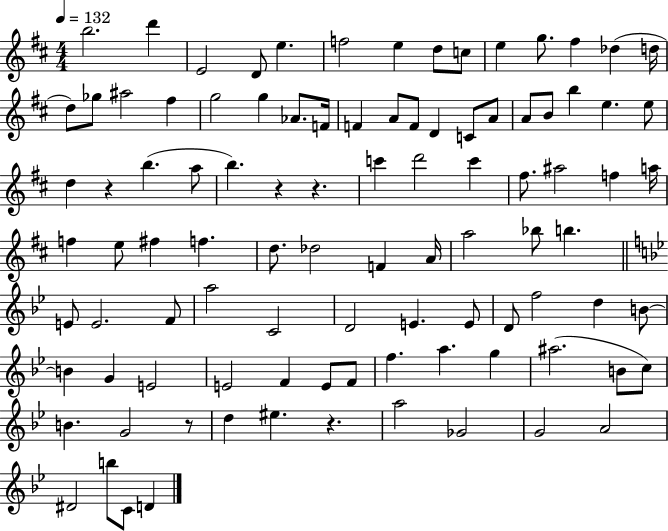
B5/h. D6/q E4/h D4/e E5/q. F5/h E5/q D5/e C5/e E5/q G5/e. F#5/q Db5/q D5/s D5/e Gb5/e A#5/h F#5/q G5/h G5/q Ab4/e. F4/s F4/q A4/e F4/e D4/q C4/e A4/e A4/e B4/e B5/q E5/q. E5/e D5/q R/q B5/q. A5/e B5/q. R/q R/q. C6/q D6/h C6/q F#5/e. A#5/h F5/q A5/s F5/q E5/e F#5/q F5/q. D5/e. Db5/h F4/q A4/s A5/h Bb5/e B5/q. E4/e E4/h. F4/e A5/h C4/h D4/h E4/q. E4/e D4/e F5/h D5/q B4/e B4/q G4/q E4/h E4/h F4/q E4/e F4/e F5/q. A5/q. G5/q A#5/h. B4/e C5/e B4/q. G4/h R/e D5/q E#5/q. R/q. A5/h Gb4/h G4/h A4/h D#4/h B5/e C4/e D4/q